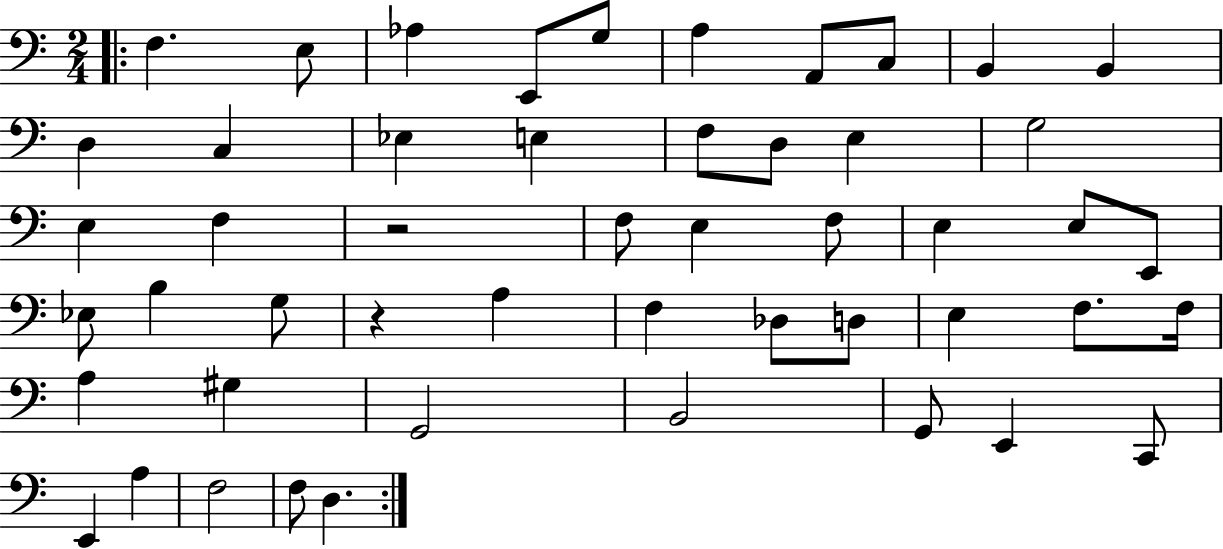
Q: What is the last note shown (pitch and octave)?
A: D3